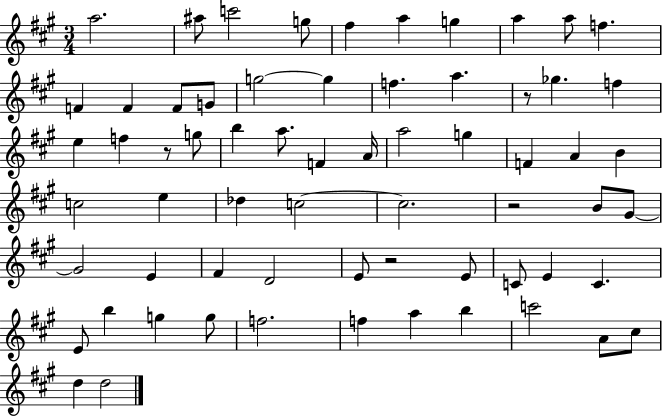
A5/h. A#5/e C6/h G5/e F#5/q A5/q G5/q A5/q A5/e F5/q. F4/q F4/q F4/e G4/e G5/h G5/q F5/q. A5/q. R/e Gb5/q. F5/q E5/q F5/q R/e G5/e B5/q A5/e. F4/q A4/s A5/h G5/q F4/q A4/q B4/q C5/h E5/q Db5/q C5/h C5/h. R/h B4/e G#4/e G#4/h E4/q F#4/q D4/h E4/e R/h E4/e C4/e E4/q C4/q. E4/e B5/q G5/q G5/e F5/h. F5/q A5/q B5/q C6/h A4/e C#5/e D5/q D5/h